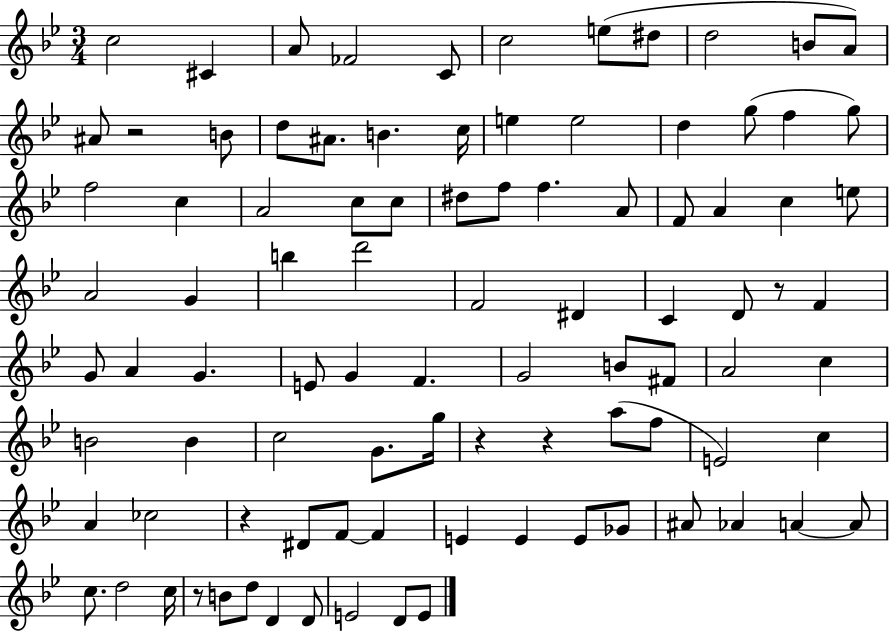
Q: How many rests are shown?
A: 6